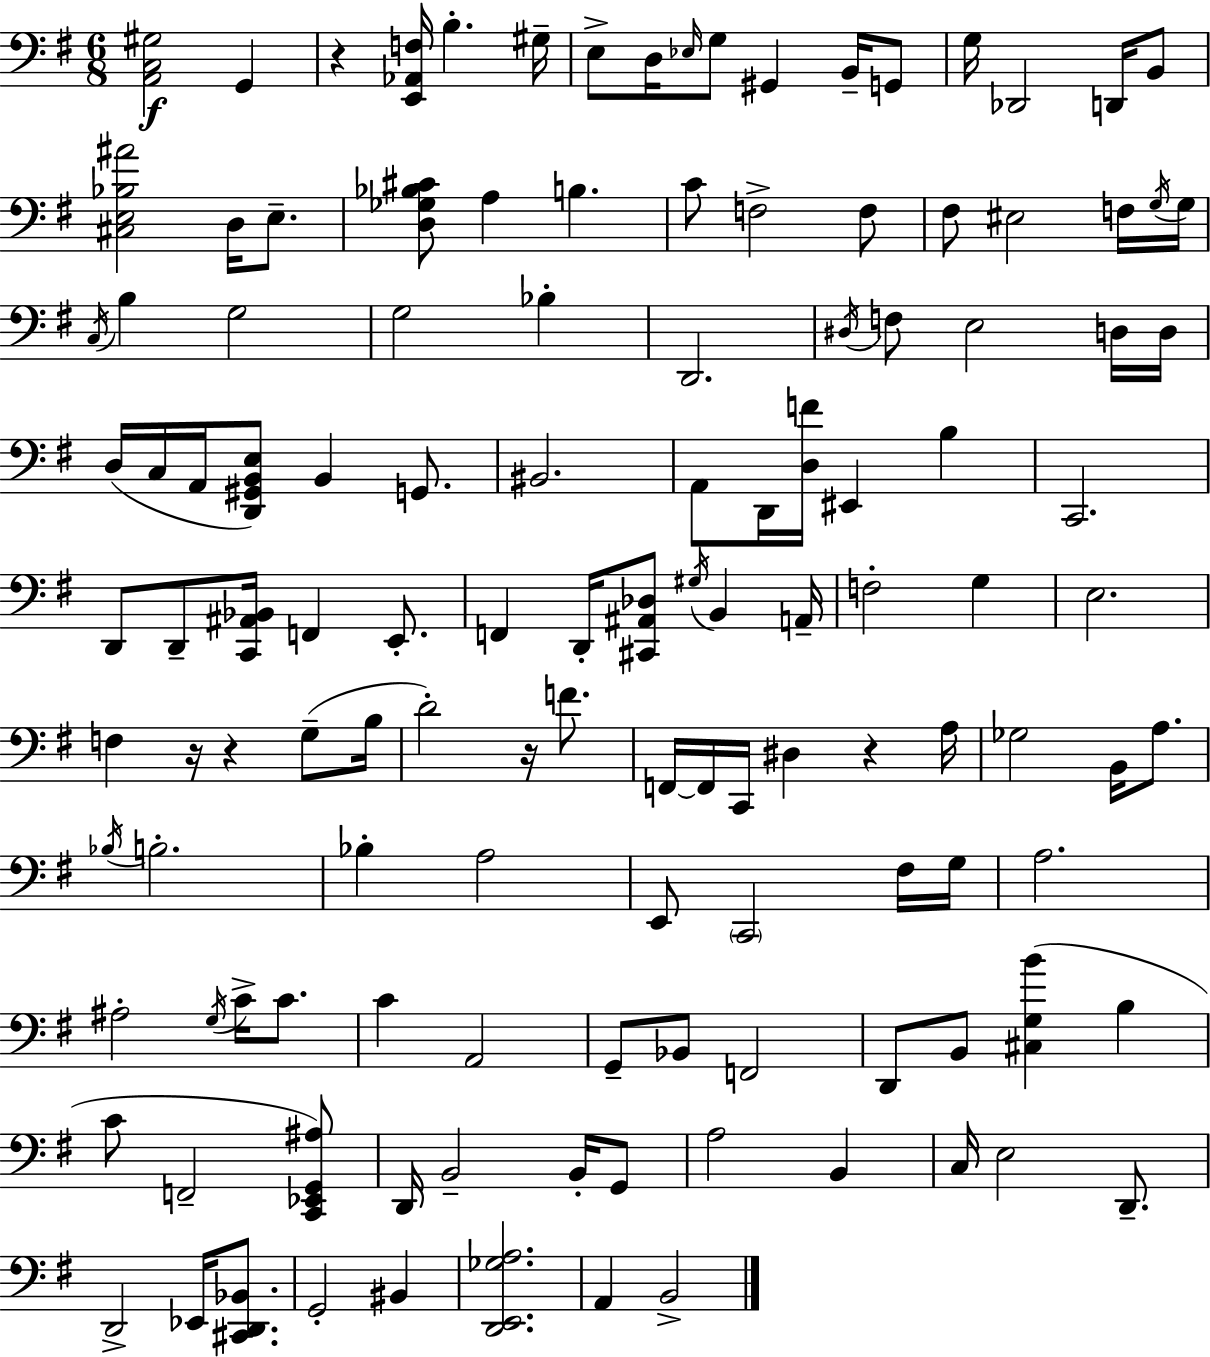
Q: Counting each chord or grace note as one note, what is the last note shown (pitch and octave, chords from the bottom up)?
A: B2